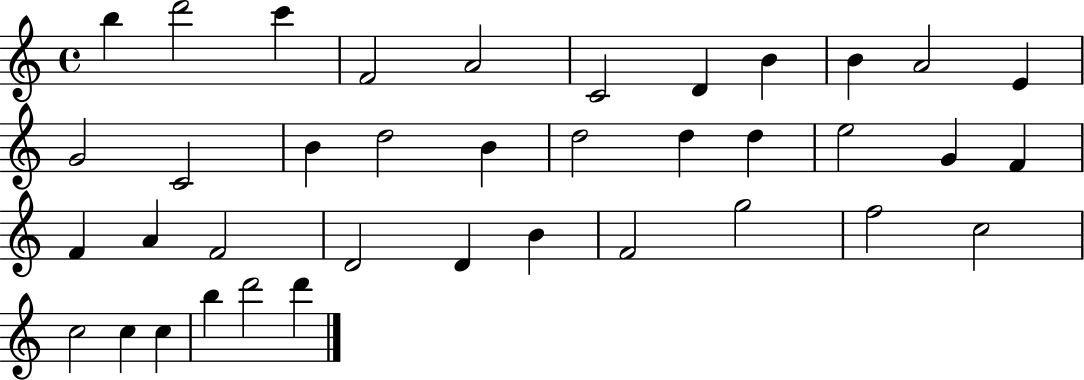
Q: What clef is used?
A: treble